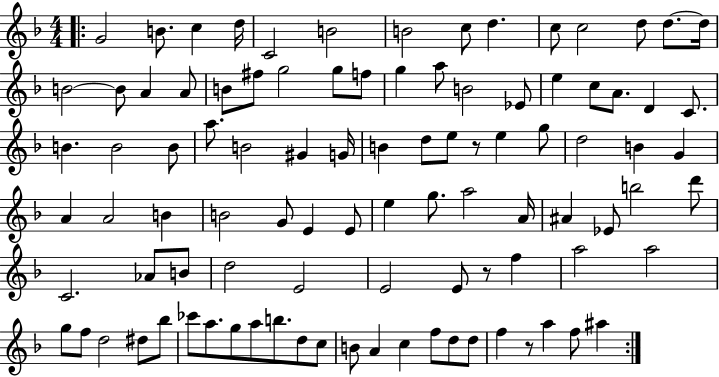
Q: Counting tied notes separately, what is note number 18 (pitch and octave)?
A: A4